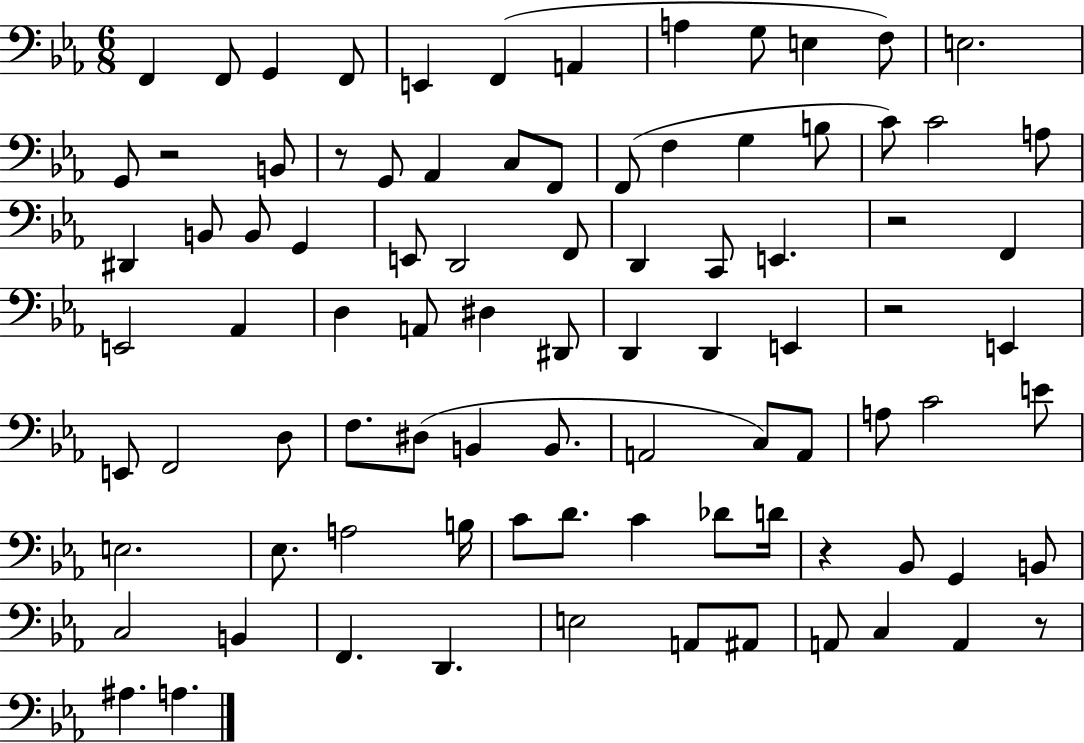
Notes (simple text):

F2/q F2/e G2/q F2/e E2/q F2/q A2/q A3/q G3/e E3/q F3/e E3/h. G2/e R/h B2/e R/e G2/e Ab2/q C3/e F2/e F2/e F3/q G3/q B3/e C4/e C4/h A3/e D#2/q B2/e B2/e G2/q E2/e D2/h F2/e D2/q C2/e E2/q. R/h F2/q E2/h Ab2/q D3/q A2/e D#3/q D#2/e D2/q D2/q E2/q R/h E2/q E2/e F2/h D3/e F3/e. D#3/e B2/q B2/e. A2/h C3/e A2/e A3/e C4/h E4/e E3/h. Eb3/e. A3/h B3/s C4/e D4/e. C4/q Db4/e D4/s R/q Bb2/e G2/q B2/e C3/h B2/q F2/q. D2/q. E3/h A2/e A#2/e A2/e C3/q A2/q R/e A#3/q. A3/q.